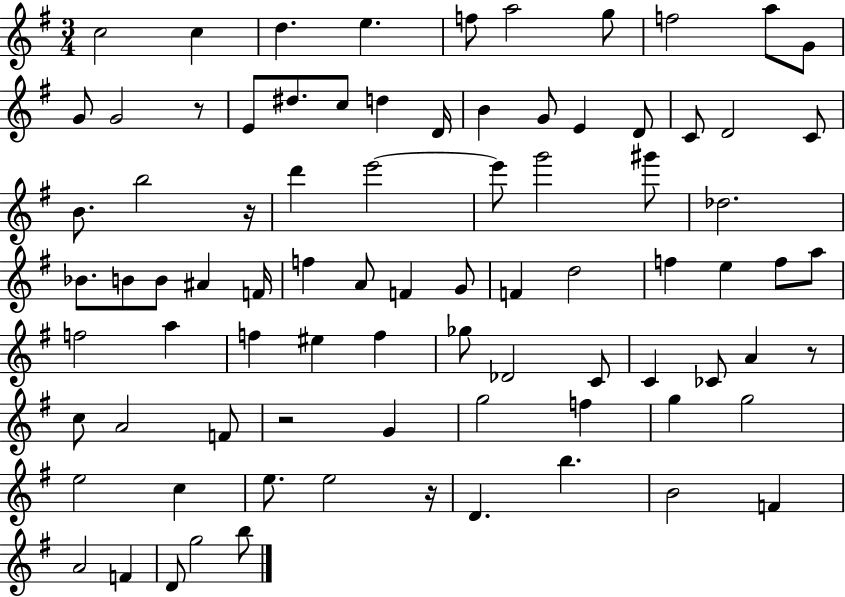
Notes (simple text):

C5/h C5/q D5/q. E5/q. F5/e A5/h G5/e F5/h A5/e G4/e G4/e G4/h R/e E4/e D#5/e. C5/e D5/q D4/s B4/q G4/e E4/q D4/e C4/e D4/h C4/e B4/e. B5/h R/s D6/q E6/h E6/e G6/h G#6/e Db5/h. Bb4/e. B4/e B4/e A#4/q F4/s F5/q A4/e F4/q G4/e F4/q D5/h F5/q E5/q F5/e A5/e F5/h A5/q F5/q E#5/q F5/q Gb5/e Db4/h C4/e C4/q Cb4/e A4/q R/e C5/e A4/h F4/e R/h G4/q G5/h F5/q G5/q G5/h E5/h C5/q E5/e. E5/h R/s D4/q. B5/q. B4/h F4/q A4/h F4/q D4/e G5/h B5/e